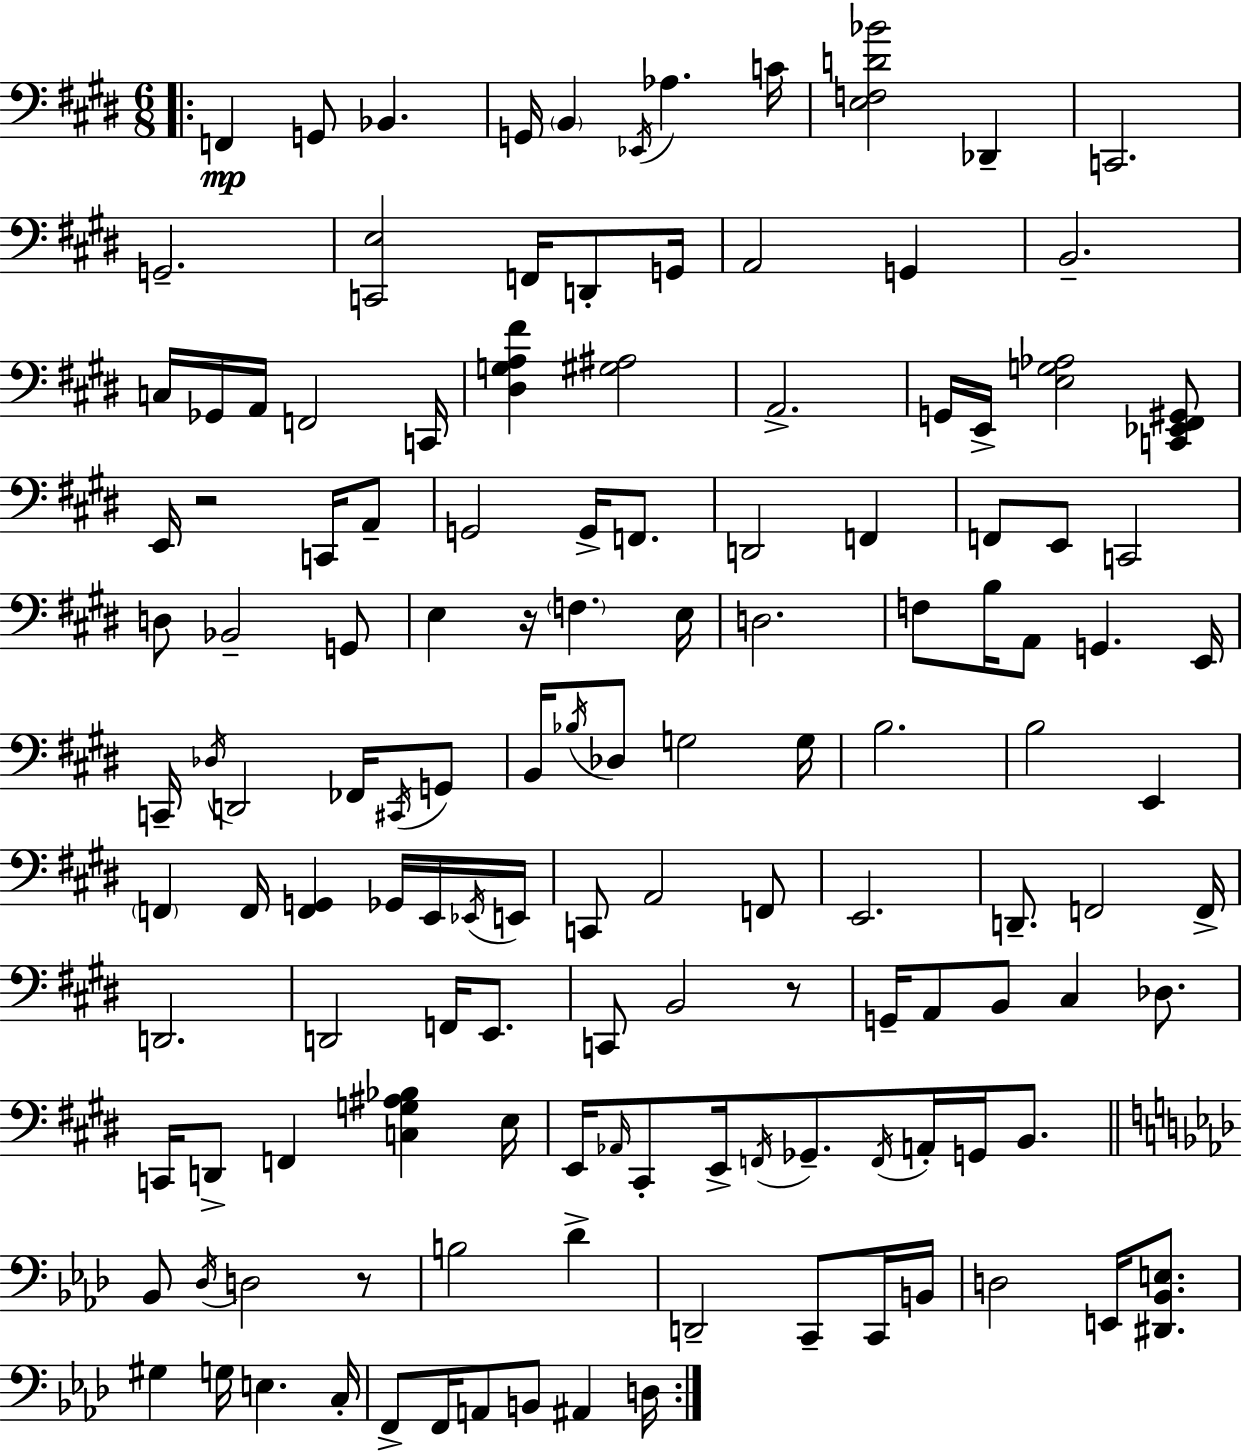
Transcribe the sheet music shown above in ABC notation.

X:1
T:
M:6/8
L:1/8
K:E clef=bass
|: !mp!=F,,2 =G,, _B,,3 | =G,,/2 B,,2 {/_E,,/2} _A,3 =C/2 | [E,=F,=D_B]4 !tenuto!_D,,2 | =C,,6 |
!tenuto!=G,,6 | [=C,,E,]4 =F,,/2 .=D,, =G,,/2 | A,,4 =G,,2 | !tenuto!B,,6 |
=C,/2 _G,,/2 A,,/2 =F,,4 =C,,/2 | [D,=G,A,F]2 [^G,^A,]4 | !accent!A,,6 | =G,,/2 !accent!E,,/2 [E,=G,_A,]4 [=C,,_E,,F,,^G,,] |
E,,/2 z4 =C,,/2 !tenuto!A,, | =G,,4 !accent!=G,,/2 =F,,3/2 | =D,,4 =F,,2 | =F,, E,, =C,,4 |
=D, !tenuto!_B,,4 =G,, | E,2 z/2 =F,3 E,/2 | =D,6 | =F, B,/2 A,, =G,,3 E,,/2 |
!tenuto!=C,,/2 {/_D,/2} =D,,4 _F,,/2 {/^C,,/2} =G,, | B,,/2 {/_B,/2} _D, =G,4 =G,/2 | B,6 | B,4 E,,2 |
=F,,2 =F,,/2 [=F,,=G,,]2 _G,,/2 E,,/2 {/_E,,/2} =E,,/2 | =C,, A,,4 =F,, | E,,6 | !tenuto!=D,,3/2 =F,,4 !accent!=F,,/2 |
=D,,6 | =D,,4 =F,,/2 E,,3/2 | =C,, B,,4 z | !tenuto!=G,,/2 A,, B,, C,2 _D,3/2 |
=C,,/2 !accent!=D,, =F,,2 [=C,=G,^A,_B,]2 E,/2 | E,,/2 {_A,,/2} .C,, !accent!E,,/2 {/=F,,/2} !tenuto!_G,,3/2 {/=F,,/2} .=A,,/2 =G,,/2 B,,3/2 ||
K:Ab clef=bass
B,, {/D,/2} =D,4 z | =B,4 !accent!D2 | !tenuto!=D,,4 !tenuto!C,, C,,/2 =B,,/2 | =D,4 =E,,/2 [^D,,B,,=E,]3/2 |
^G,2 =G,/2 =E,3 .C,/2 | !accent!F,, F,,/2 =A,, =B,, ^A,,2 =D,/2 :|